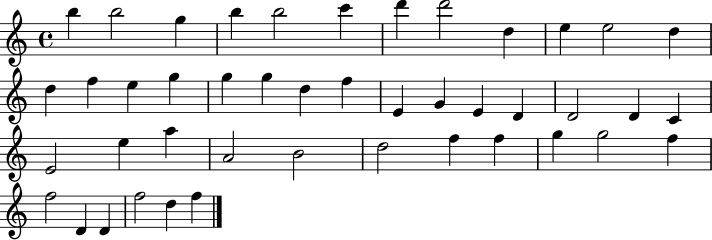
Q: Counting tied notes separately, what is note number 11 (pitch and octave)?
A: E5